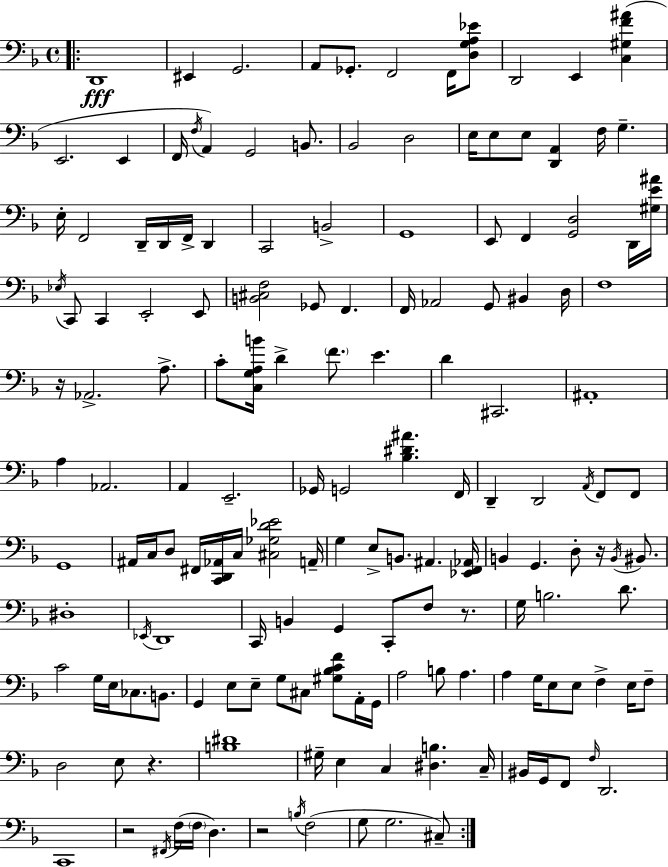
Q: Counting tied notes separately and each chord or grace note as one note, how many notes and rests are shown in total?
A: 159